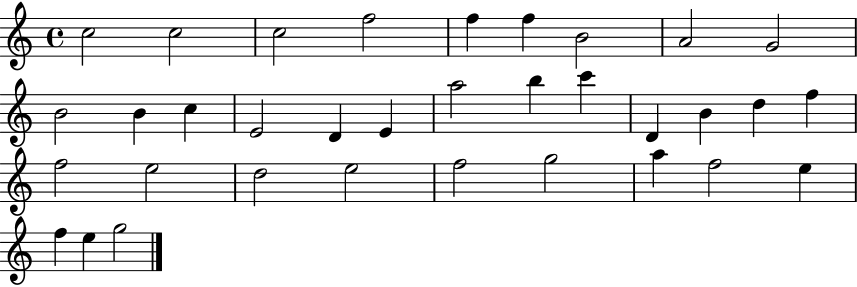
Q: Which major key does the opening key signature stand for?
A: C major